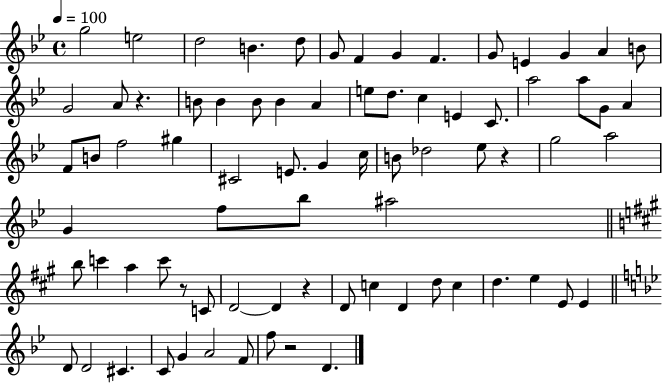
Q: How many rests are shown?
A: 5